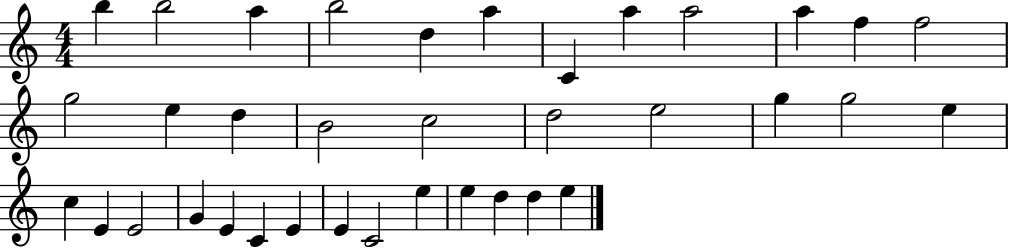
{
  \clef treble
  \numericTimeSignature
  \time 4/4
  \key c \major
  b''4 b''2 a''4 | b''2 d''4 a''4 | c'4 a''4 a''2 | a''4 f''4 f''2 | \break g''2 e''4 d''4 | b'2 c''2 | d''2 e''2 | g''4 g''2 e''4 | \break c''4 e'4 e'2 | g'4 e'4 c'4 e'4 | e'4 c'2 e''4 | e''4 d''4 d''4 e''4 | \break \bar "|."
}